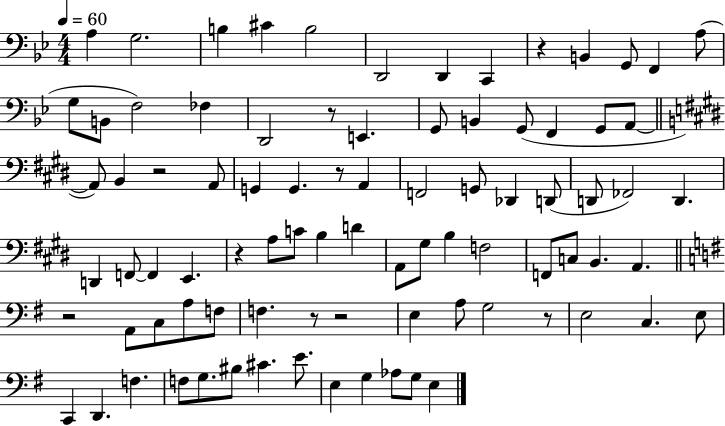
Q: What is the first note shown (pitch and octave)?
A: A3